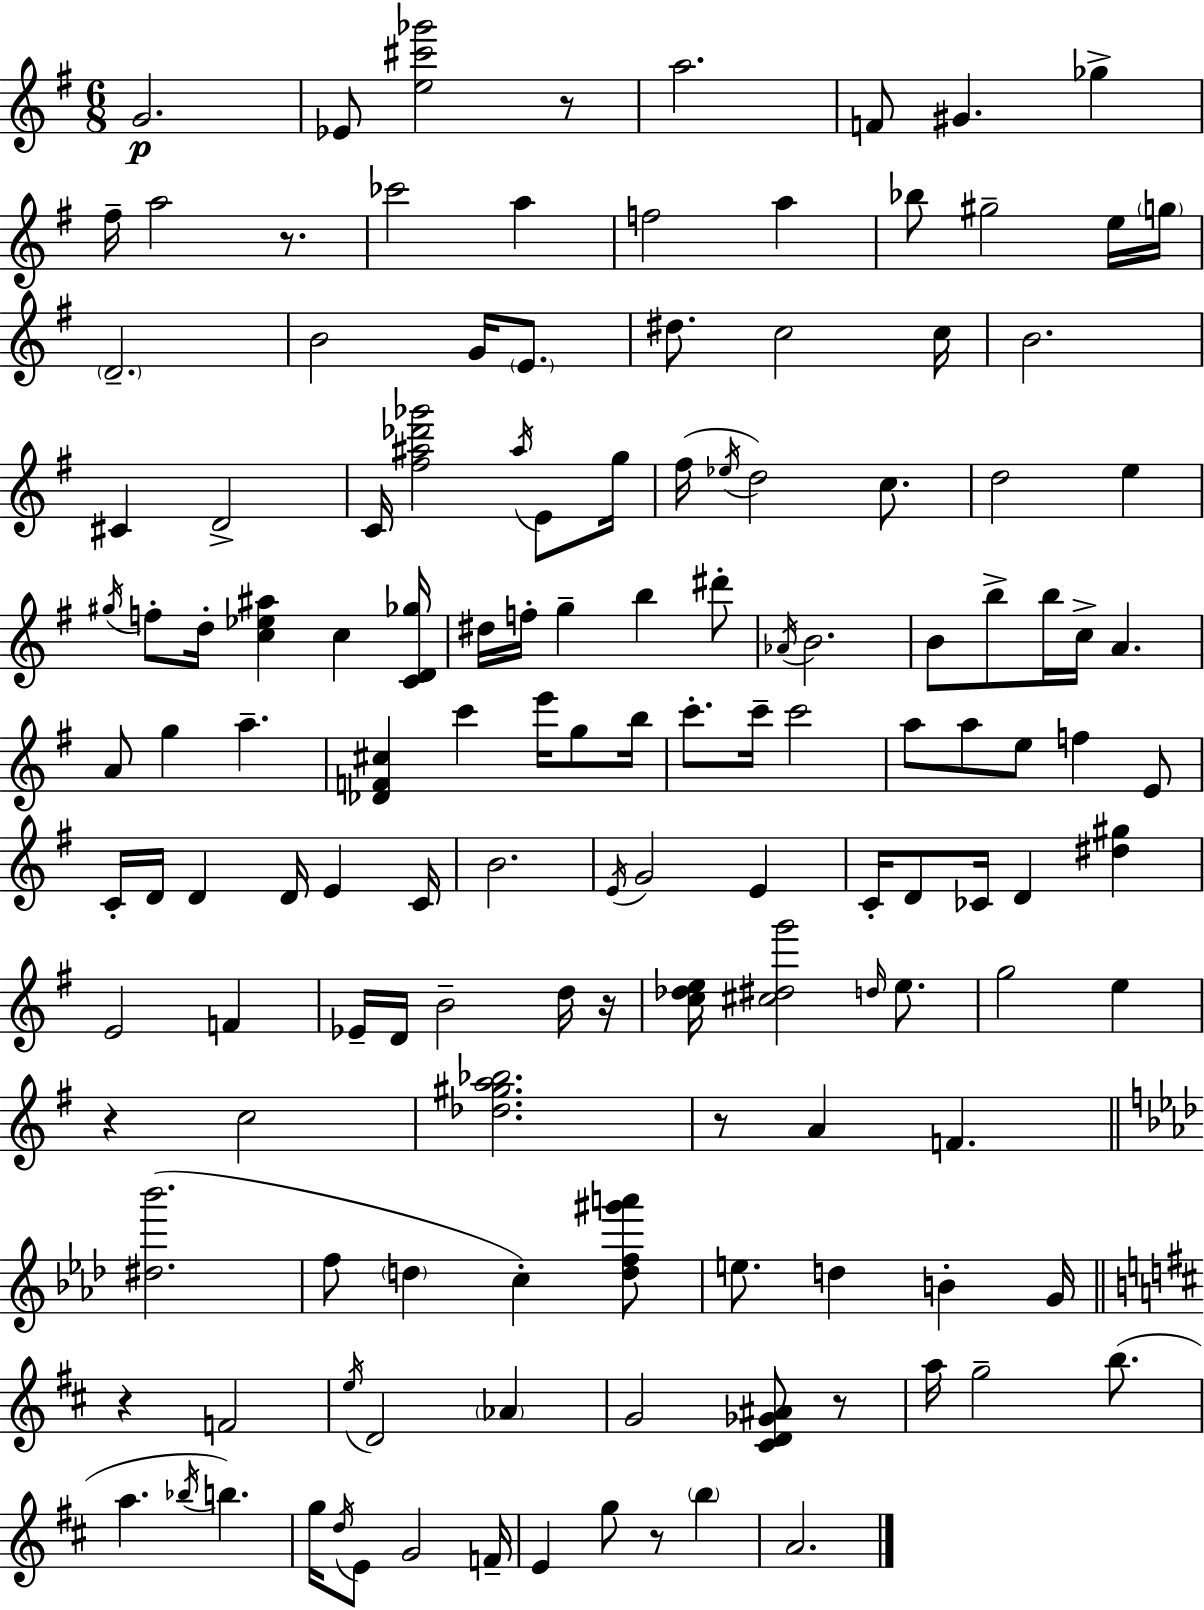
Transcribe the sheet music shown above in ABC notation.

X:1
T:
M:6/8
L:1/8
K:G
!p!G6 | _E [=e^c'_g']4 z | a6 | =F ^G3 !accent!_g2 |
!tenuto!f/2 a4 z3/2 | _c'4 a2 | =f4 a2 | _b !tenuto!^g4 e/2 =g/2 |
!tenuto!D6 | B4 G/2 E3/2 | ^d3/2 c4 c/2 | B6 |
^C2 !accent!D4 | C/2 [f^a_d'_g']4 {/^a/2} E =g/2 | (f/2 {/_e/2} d4) c3/2 | d4 e2 |
{/^g/2} .=f .d/2 [c_e^a]2 c2 [CD_g]/2 | ^d/2 .=f/2 !tenuto!g2 b2 .^d' | {/_A/2} B6 | B !accent!b b/2 !accent!c/2 A3 |
A g2 !tenuto!a3 | [_D=F^c]2 =c'2 e'/2 g b/2 | .c'3/2 !tenuto!c'/2 c'4 | a a e =f2 E |
.C/2 D/2 D2 D/2 E2 C/2 | B6 | {/E/2} G4 E2 | .C/2 D _C/2 D2 [^d^g]2 |
E4 =F2 | !tenuto!_E/2 D/2 !tenuto!B4 d/2 z/2 | [c_de]/2 [^c^dg']4 {=d/2} e3/2 | g4 e2 |
z2 c4 | [_d^ga_b]6 | z A2 =F3 ||
K:Ab
([^db']6 | f =d2 .c2) [=df^g'=a'] | =e3/2 =d2 .=B2 G/2 ||
K:D
z2 =F4 | {/e/2} D4 _A2 | G4 [CD_G^A] z | a/2 !tenuto!g4 (b3/2 |
a3 {/_b/2} =b3) | g/2 {/d/2} E G4 !tenuto!=F/2 | E2 g z b2 | A6 |]